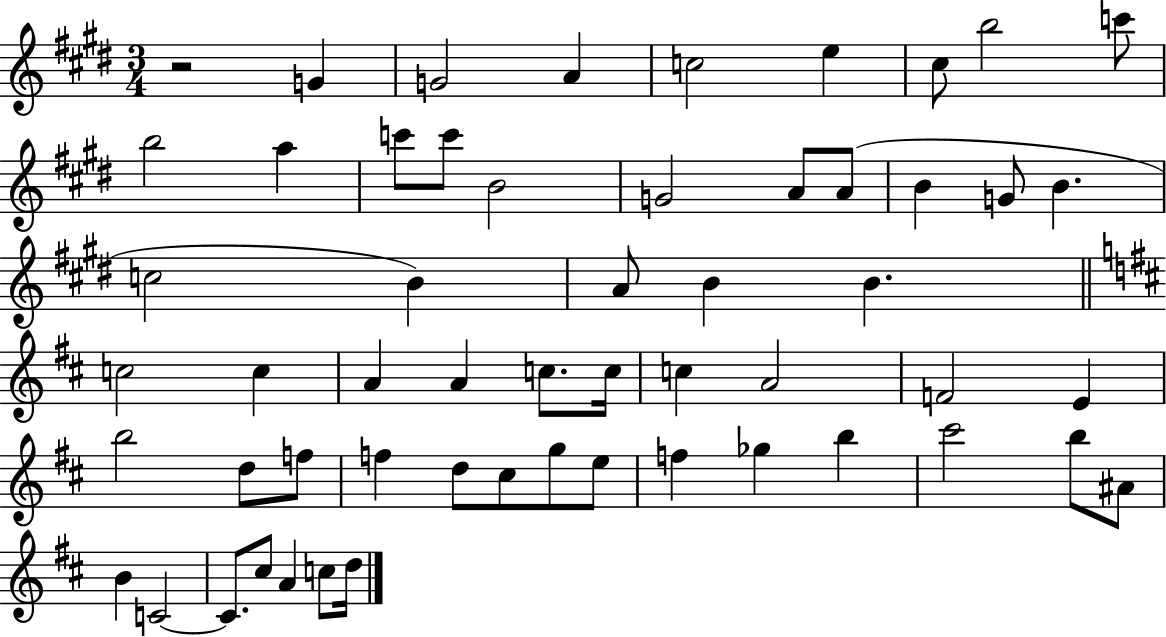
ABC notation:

X:1
T:
M:3/4
L:1/8
K:E
z4 =G2 | =G4 A2 | =c4 e2 | c b4 =c' |
b4 a2 | =c' =c' B4 | =G4 A (A | B2 =G B3 |
=c4 B2) | A B2 B3 ||
K:D
=c4 =c2 | A2 A2 =c3/2 =c/2 | =c2 A4 | =F4 E2 |
b4 d =f | =f2 d c g e | =f2 _g2 b2 | c'4 b ^A |
B2 =C4- | =C3/2 ^c A2 =c d/2 |]